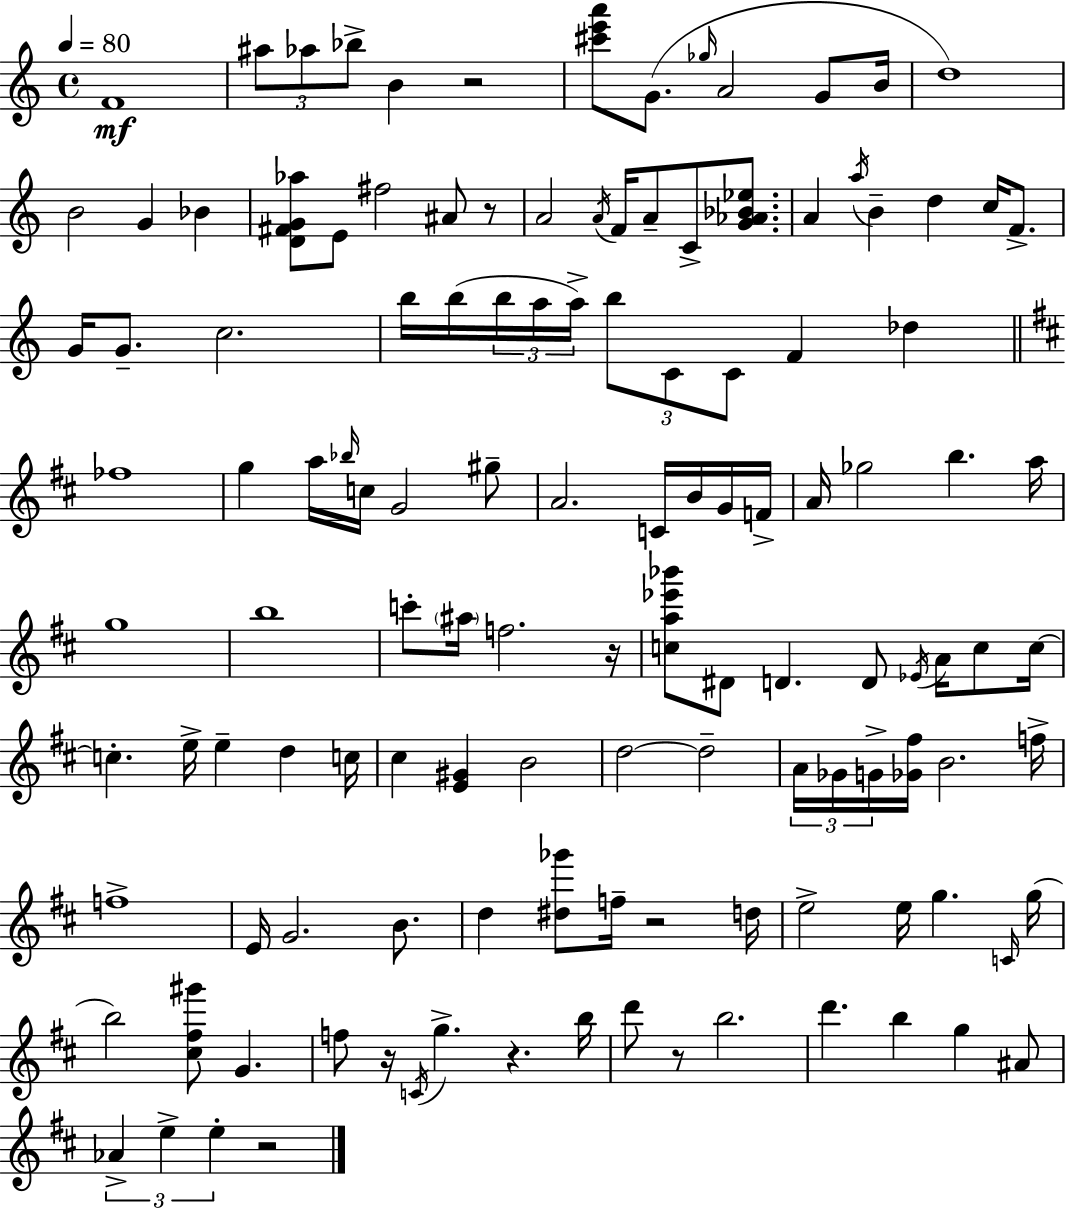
F4/w 3(A#5/e Ab5/e Bb5/e) B4/q R/h [C#6,E6,A6]/e G4/e. {Gb5/s} A4/h G4/e B4/s D5/w B4/h G4/q Bb4/q [D4,F#4,G4,Ab5]/e E4/e F#5/h A#4/e R/e A4/h {A4/s} F4/s A4/e C4/e [G4,Ab4,Bb4,Eb5]/e. A4/q {A5/s} B4/q D5/q C5/s F4/e. G4/s G4/e. C5/h. B5/s B5/s 3(B5/s A5/s A5/s) 3(B5/e C4/e C4/e) F4/q Db5/q Fb5/w G5/q A5/s {Bb5/s} C5/s G4/h G#5/e A4/h. C4/s B4/s G4/s F4/s A4/s Gb5/h B5/q. A5/s G5/w B5/w C6/e A#5/s F5/h. R/s [C5,A5,Eb6,Bb6]/e D#4/e D4/q. D4/e {Eb4/s} A4/s C5/e C5/s C5/q. E5/s E5/q D5/q C5/s C#5/q [E4,G#4]/q B4/h D5/h D5/h 3(A4/s Gb4/s G4/s) [Gb4,F#5]/s B4/h. F5/s F5/w E4/s G4/h. B4/e. D5/q [D#5,Gb6]/e F5/s R/h D5/s E5/h E5/s G5/q. {C4/s} G5/s B5/h [C#5,F#5,G#6]/e G4/q. F5/e R/s {C4/s} G5/q. R/q. B5/s D6/e R/e B5/h. D6/q. B5/q G5/q A#4/e 3(Ab4/q E5/q E5/q) R/h